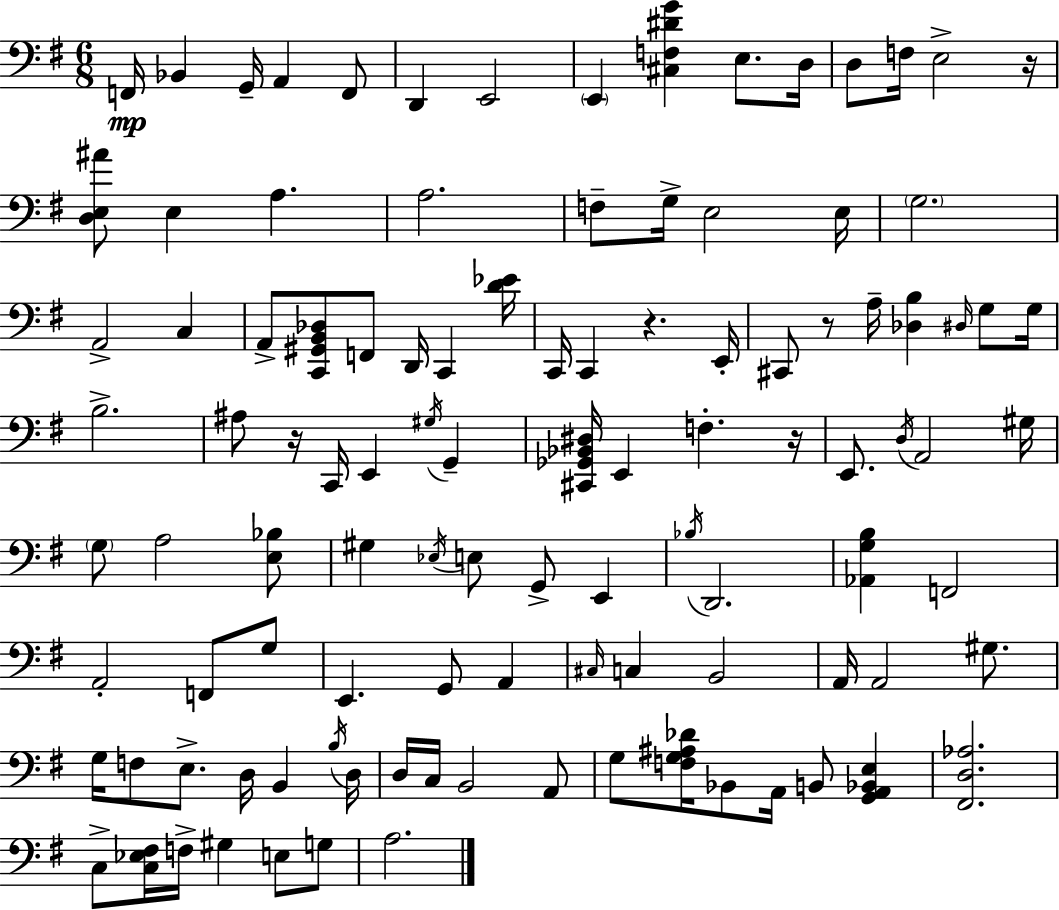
F2/s Bb2/q G2/s A2/q F2/e D2/q E2/h E2/q [C#3,F3,D#4,G4]/q E3/e. D3/s D3/e F3/s E3/h R/s [D3,E3,A#4]/e E3/q A3/q. A3/h. F3/e G3/s E3/h E3/s G3/h. A2/h C3/q A2/e [C2,G#2,B2,Db3]/e F2/e D2/s C2/q [D4,Eb4]/s C2/s C2/q R/q. E2/s C#2/e R/e A3/s [Db3,B3]/q {D#3/s} G3/e G3/s B3/h. A#3/e R/s C2/s E2/q {G#3/s} G2/q [C#2,Gb2,Bb2,D#3]/s E2/q F3/q. R/s E2/e. {D3/s} A2/h G#3/s G3/e A3/h [E3,Bb3]/e G#3/q {Eb3/s} E3/e G2/e E2/q {Bb3/s} D2/h. [Ab2,G3,B3]/q F2/h A2/h F2/e G3/e E2/q. G2/e A2/q {C#3/s} C3/q B2/h A2/s A2/h G#3/e. G3/s F3/e E3/e. D3/s B2/q {B3/s} D3/s D3/s C3/s B2/h A2/e G3/e [F3,G3,A#3,Db4]/s Bb2/e A2/s B2/e [G2,A2,Bb2,E3]/q [F#2,D3,Ab3]/h. C3/e [C3,Eb3,F#3]/s F3/s G#3/q E3/e G3/e A3/h.